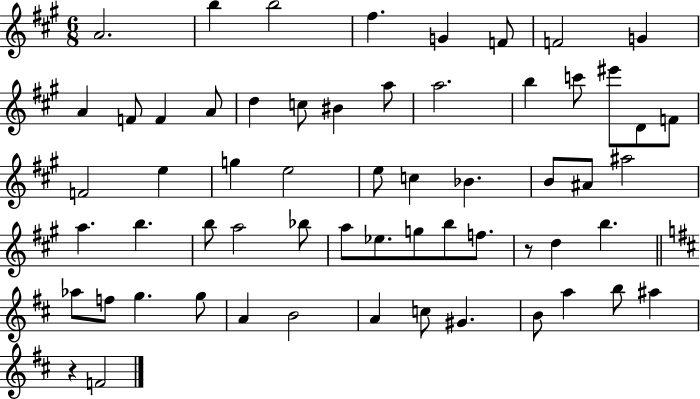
{
  \clef treble
  \numericTimeSignature
  \time 6/8
  \key a \major
  a'2. | b''4 b''2 | fis''4. g'4 f'8 | f'2 g'4 | \break a'4 f'8 f'4 a'8 | d''4 c''8 bis'4 a''8 | a''2. | b''4 c'''8 eis'''8 d'8 f'8 | \break f'2 e''4 | g''4 e''2 | e''8 c''4 bes'4. | b'8 ais'8 ais''2 | \break a''4. b''4. | b''8 a''2 bes''8 | a''8 ees''8. g''8 b''8 f''8. | r8 d''4 b''4. | \break \bar "||" \break \key d \major aes''8 f''8 g''4. g''8 | a'4 b'2 | a'4 c''8 gis'4. | b'8 a''4 b''8 ais''4 | \break r4 f'2 | \bar "|."
}